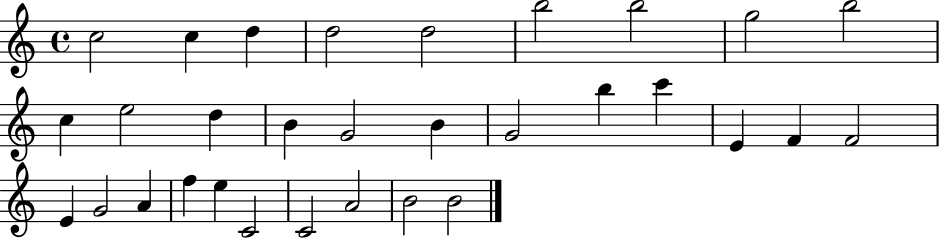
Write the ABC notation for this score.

X:1
T:
M:C
L:1/8
K:C
c4 c2 d2 | d4 d4 | b4 b4 | g4 b4 |
c2 e4 d2 | B2 G4 B2 | G4 b2 c'2 | E2 F2 F4 |
E2 G4 A2 | f2 e2 C4 | C4 A4 | B4 B4 |]